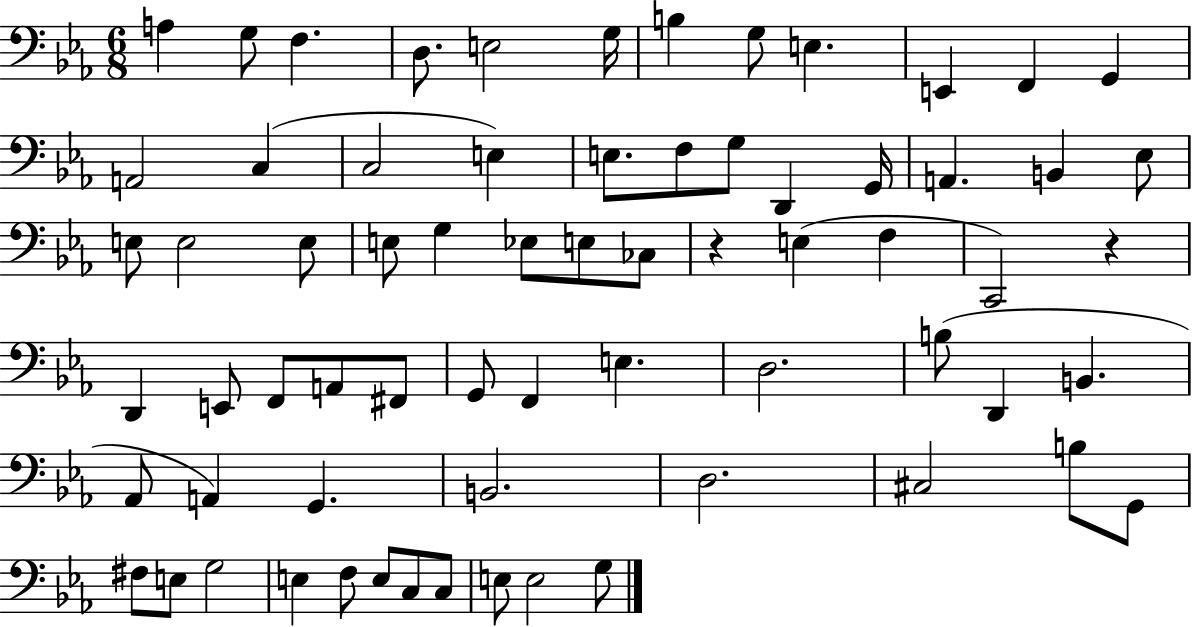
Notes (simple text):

A3/q G3/e F3/q. D3/e. E3/h G3/s B3/q G3/e E3/q. E2/q F2/q G2/q A2/h C3/q C3/h E3/q E3/e. F3/e G3/e D2/q G2/s A2/q. B2/q Eb3/e E3/e E3/h E3/e E3/e G3/q Eb3/e E3/e Cb3/e R/q E3/q F3/q C2/h R/q D2/q E2/e F2/e A2/e F#2/e G2/e F2/q E3/q. D3/h. B3/e D2/q B2/q. Ab2/e A2/q G2/q. B2/h. D3/h. C#3/h B3/e G2/e F#3/e E3/e G3/h E3/q F3/e E3/e C3/e C3/e E3/e E3/h G3/e